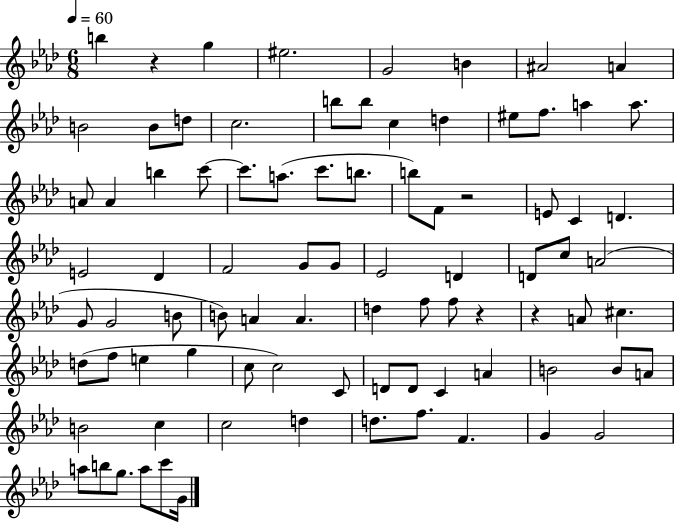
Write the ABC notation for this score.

X:1
T:
M:6/8
L:1/8
Q:1/4=60
K:Ab
=b2 z2 g2 | ^e6 | G4 =B2 | ^A4 =A2 |
=B4 =B =d | c6 | =b =b c2 =d2 | ^e f3/2 =a2 =a3/2 |
=A =A2 =b2 c'- | c'3/2 (=a3/2 c'3/2 =b3/2 | =b) F z4 | =E C2 =D3 |
=E4 D2 | F4 G G | E4 =D2 | =D c (=A4 |
G G4 =B | =B) =A2 =A3 | =d2 f f z2 | z2 =A ^c3 |
(=d f =e2 g2 | c c4) C | =D =D C2 =A2 | =B4 =B =A |
=B4 c2 | c4 =d2 | =d3/2 f3/2 F3 | G2 G4 |
=a =b g3/2 =a c' G/2 |]